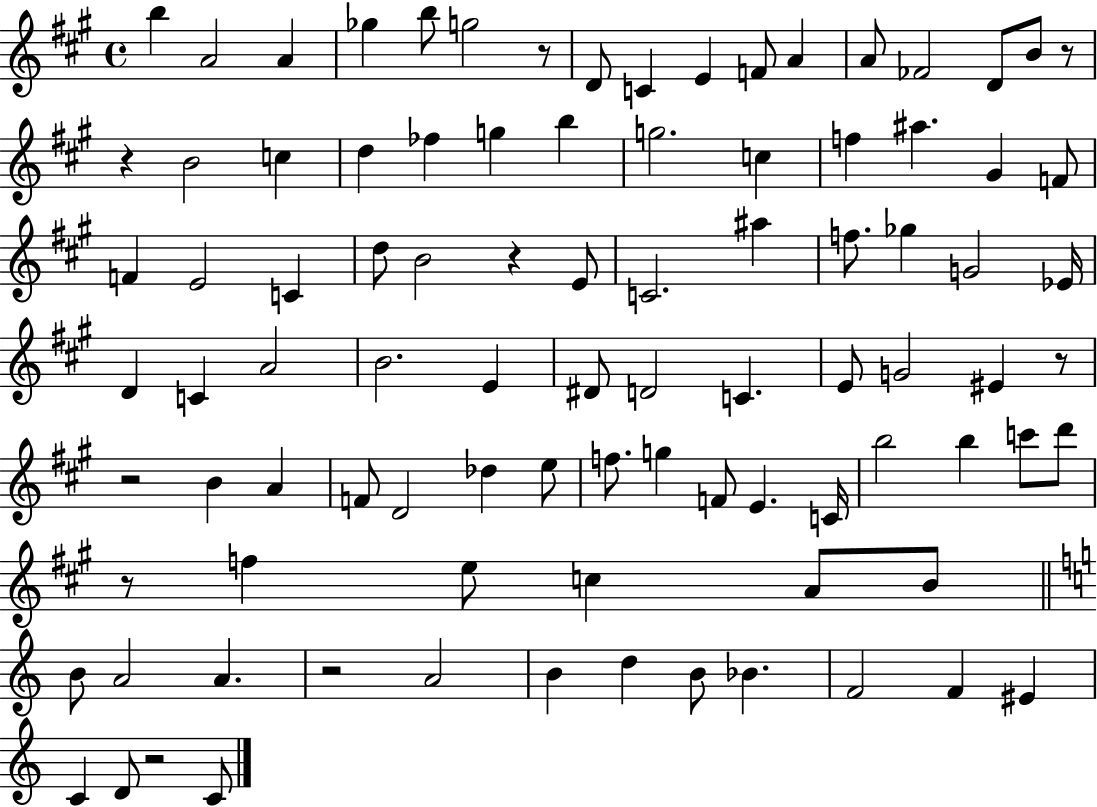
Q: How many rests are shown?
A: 9